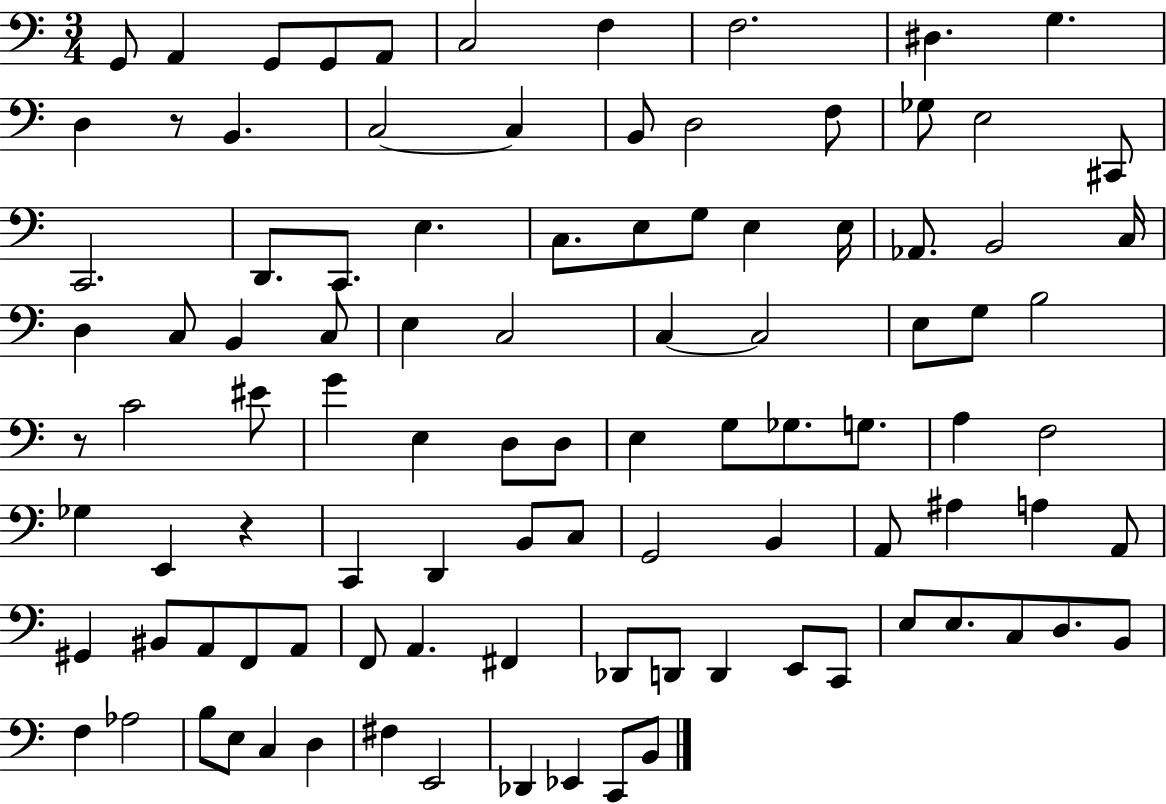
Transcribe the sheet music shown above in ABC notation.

X:1
T:
M:3/4
L:1/8
K:C clef=bass
G,, A,,2 G,, G,, A,, | C,4 F,2 | F,6 | ^D,3 G,3 |
D,2 z B,,3 | C,4- C,2 | B,, D,4 F, | _G, E,4 ^C,, |
C,,6 | D,,3/2 C,,3/2 E,3 | C,3/2 E, G, E,2 E,/2 | _A,,3/2 B,,4 C,/2 |
D,2 C, B,,2 C, | E,2 C,4 | C,2- C,4 | E, G, B,4 |
z C4 ^E | G2 E,2 D, D, | E,2 G, _G,3/2 =G,3/2 | A,2 F,4 |
_G,2 E,,2 z2 | C,,2 D,,2 B,, C, | G,,4 B,,2 | A,, ^A,2 =A,2 =A,, |
^G,,2 ^B,, A,, F,, A,, | F,, A,,3 ^F,,2 | _D,, =D,, =D,,2 E,, C,, | E, E,3/2 C, D,3/2 B,, |
F,2 _A,4 | B, E, C,2 D,2 | ^F,2 E,,4 | _D,,2 _E,,2 C,, B,, |]